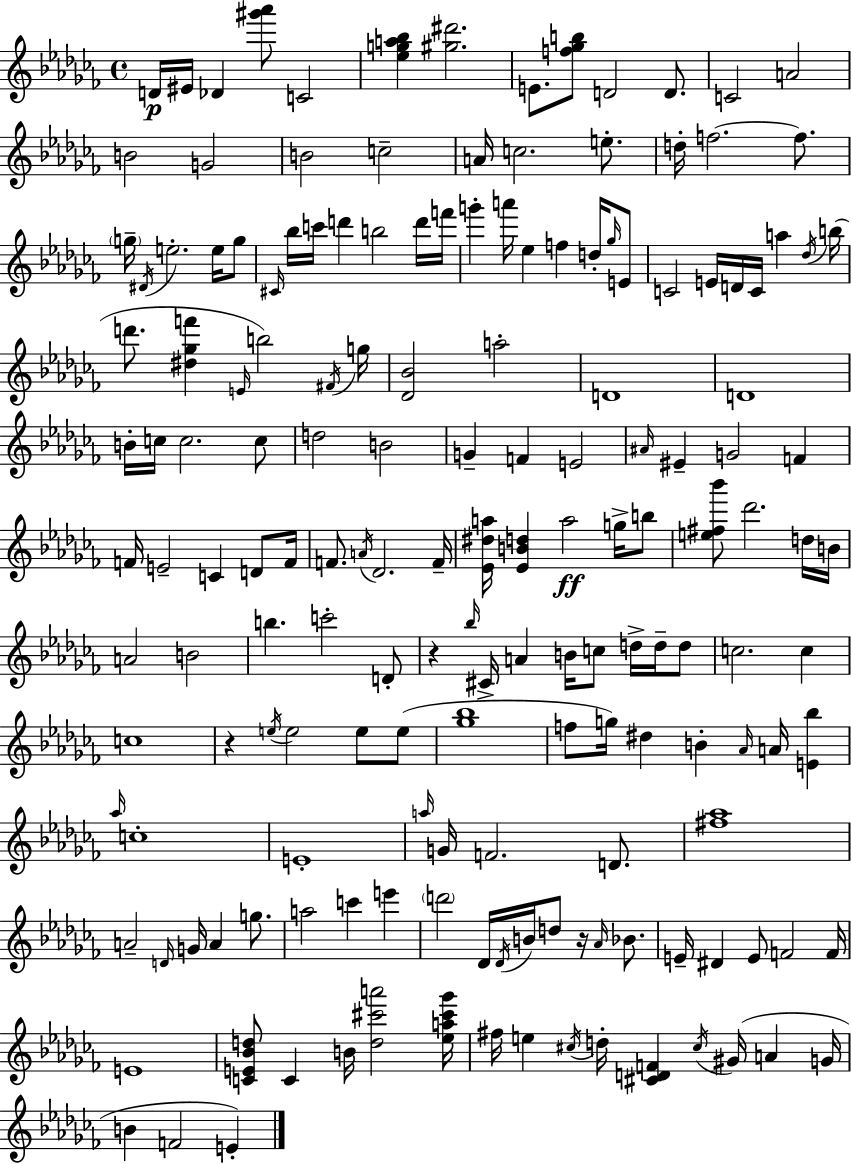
{
  \clef treble
  \time 4/4
  \defaultTimeSignature
  \key aes \minor
  d'16\p eis'16 des'4 <gis''' aes'''>8 c'2 | <ees'' g'' a'' bes''>4 <gis'' dis'''>2. | e'8. <f'' ges'' b''>8 d'2 d'8. | c'2 a'2 | \break b'2 g'2 | b'2 c''2-- | a'16 c''2. e''8.-. | d''16-. f''2.~ f''8. | \break \parenthesize g''16-- \acciaccatura { dis'16 } e''2.-. e''16 g''8 | \grace { cis'16 } bes''16 c'''16 d'''4 b''2 d'''16 f'''16 | g'''4-. a'''16 ees''4 f''4 d''16-. \grace { ges''16 } e'8 | c'2 e'16 d'16 c'16 a''4 \acciaccatura { des''16 } b''16( | \break d'''8. <dis'' ges'' f'''>4 \grace { e'16 }) b''2 \acciaccatura { fis'16 } g''16 | <des' bes'>2 a''2-. | d'1 | d'1 | \break b'16-. c''16 c''2. c''8 | d''2 b'2 | g'4-- f'4 e'2 | \grace { ais'16 } eis'4-- g'2 f'4 | \break f'16 e'2-- c'4 d'8 f'16 | f'8. \acciaccatura { a'16 } des'2. f'16-- | <ees' dis'' a''>16 <ees' b' d''>4 a''2\ff g''16-> b''8 | <e'' fis'' bes'''>8 des'''2. d''16 b'16 | \break a'2 b'2 | b''4. c'''2-. d'8-. | r4 \grace { bes''16 } cis'16-> a'4 b'16 c''8 d''16-> d''16-- d''8 | c''2. c''4 | \break c''1 | r4 \acciaccatura { e''16 } e''2 e''8 e''8( | <ges'' bes''>1 | f''8 g''16) dis''4 b'4-. \grace { aes'16 } a'16 <e' bes''>4 | \break \grace { aes''16 } c''1-. | e'1-. | \grace { a''16 } g'16 f'2. d'8. | <fis'' aes''>1 | \break a'2-- \grace { d'16 } g'16 a'4 g''8. | a''2 c'''4 e'''4 | \parenthesize d'''2 des'16 \acciaccatura { des'16 } b'16 d''8 r16 \grace { aes'16 } bes'8. | e'16-- dis'4 e'8 f'2 f'16 | \break e'1 | <c' e' bes' d''>8 c'4 b'16 <d'' cis''' a'''>2 <ees'' a'' cis''' ges'''>16 | fis''16 e''4 \acciaccatura { cis''16 } d''16-. <cis' d' f'>4 \acciaccatura { cis''16 } gis'16( a'4 g'16 | b'4 f'2 e'4-.) | \break \bar "|."
}